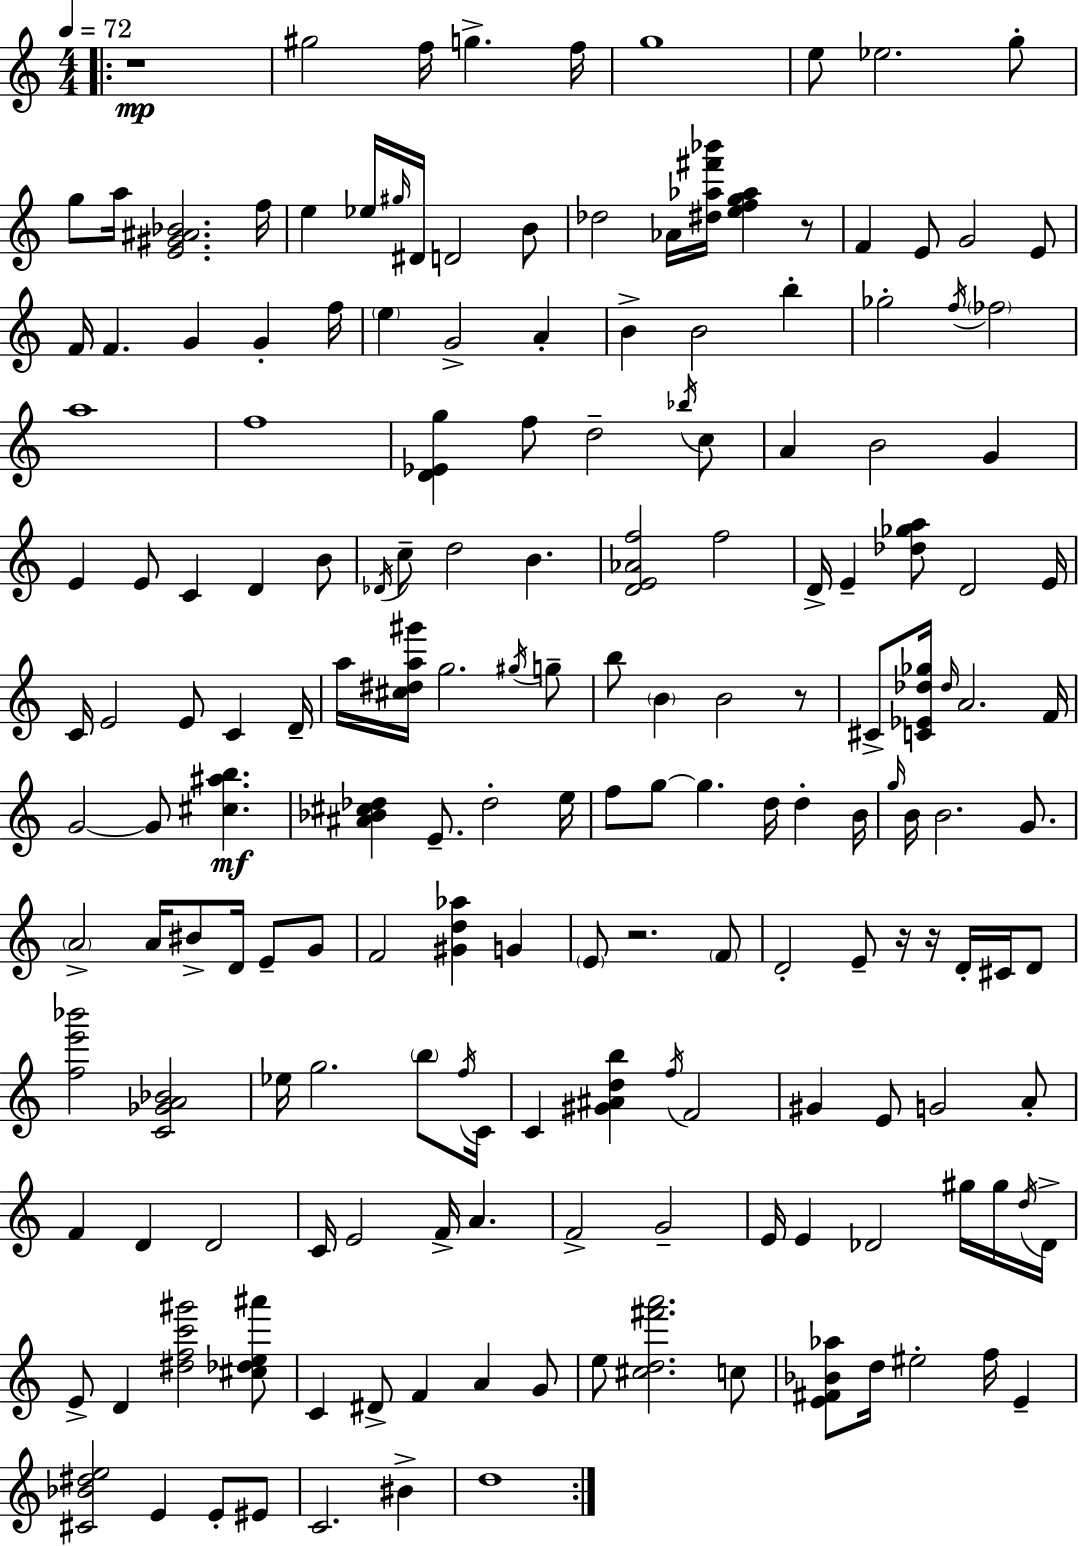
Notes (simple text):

R/w G#5/h F5/s G5/q. F5/s G5/w E5/e Eb5/h. G5/e G5/e A5/s [E4,G#4,A#4,Bb4]/h. F5/s E5/q Eb5/s {G#5/s} D#4/s D4/h B4/e Db5/h Ab4/s [D#5,Ab5,F#6,Bb6]/s [E5,F5,G5,Ab5]/q R/e F4/q E4/e G4/h E4/e F4/s F4/q. G4/q G4/q F5/s E5/q G4/h A4/q B4/q B4/h B5/q Gb5/h {F5/s} Fb5/h A5/w F5/w [D4,Eb4,G5]/q F5/e D5/h {Bb5/s} C5/e A4/q B4/h G4/q E4/q E4/e C4/q D4/q B4/e {Db4/s} C5/e D5/h B4/q. [D4,E4,Ab4,F5]/h F5/h D4/s E4/q [Db5,Gb5,A5]/e D4/h E4/s C4/s E4/h E4/e C4/q D4/s A5/s [C#5,D#5,A5,G#6]/s G5/h. {G#5/s} G5/e B5/e B4/q B4/h R/e C#4/e [C4,Eb4,Db5,Gb5]/s {Db5/s} A4/h. F4/s G4/h G4/e [C#5,A#5,B5]/q. [A#4,Bb4,C#5,Db5]/q E4/e. Db5/h E5/s F5/e G5/e G5/q. D5/s D5/q B4/s {G5/s} B4/s B4/h. G4/e. A4/h A4/s B#4/e D4/s E4/e G4/e F4/h [G#4,D5,Ab5]/q G4/q E4/e R/h. F4/e D4/h E4/e R/s R/s D4/s C#4/s D4/e [F5,E6,Bb6]/h [C4,Gb4,A4,Bb4]/h Eb5/s G5/h. B5/e {F5/s} C4/s C4/q [G#4,A#4,D5,B5]/q {F5/s} F4/h G#4/q E4/e G4/h A4/e F4/q D4/q D4/h C4/s E4/h F4/s A4/q. F4/h G4/h E4/s E4/q Db4/h G#5/s G#5/s {D5/s} Db4/s E4/e D4/q [D#5,F5,C6,G#6]/h [C#5,Db5,E5,A#6]/e C4/q D#4/e F4/q A4/q G4/e E5/e [C#5,D5,F#6,A6]/h. C5/e [E4,F#4,Bb4,Ab5]/e D5/s E#5/h F5/s E4/q [C#4,Bb4,D#5,E5]/h E4/q E4/e E#4/e C4/h. B#4/q D5/w